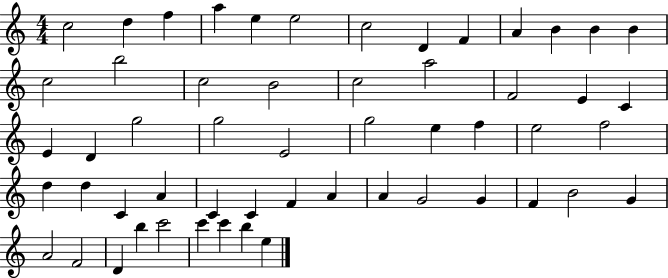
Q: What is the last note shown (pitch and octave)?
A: E5